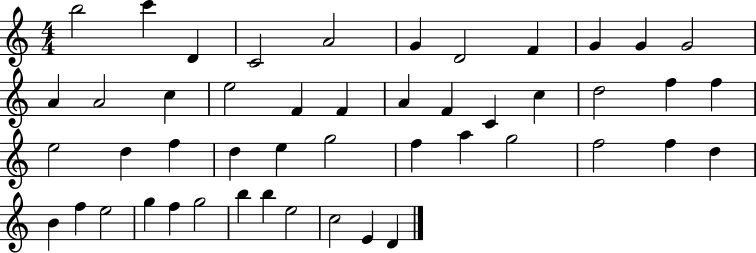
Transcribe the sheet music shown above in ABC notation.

X:1
T:
M:4/4
L:1/8
K:C
b4 c'2 D2 | C4 A4 | G2 D4 F2 | G2 G2 G4 |
A2 A4 c2 | e4 F2 F2 | A2 F2 C2 c2 | d4 f2 f2 |
e4 d2 f2 | d2 e2 g4 | f2 a2 g4 | f4 f2 d2 |
B2 f2 e4 | g2 f2 g4 | b2 b2 e4 | c4 E2 D2 |]